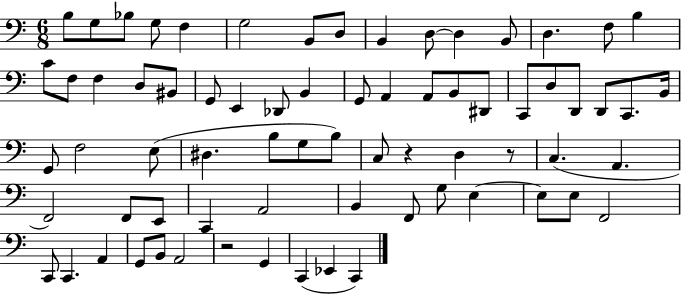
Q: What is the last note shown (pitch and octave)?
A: C2